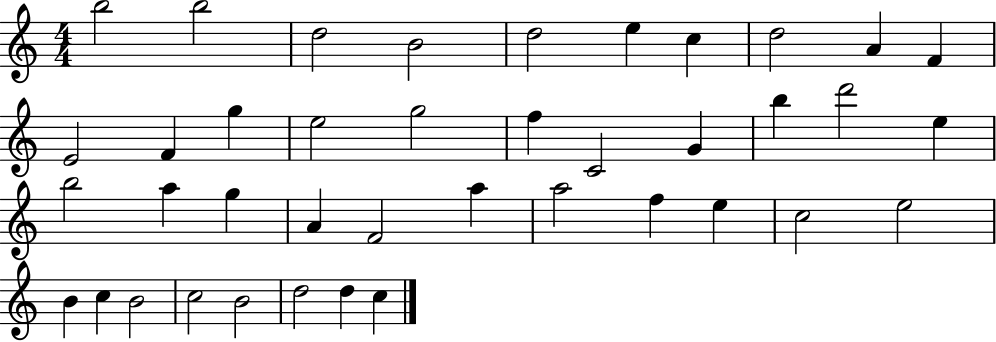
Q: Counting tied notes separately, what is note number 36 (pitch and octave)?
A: C5